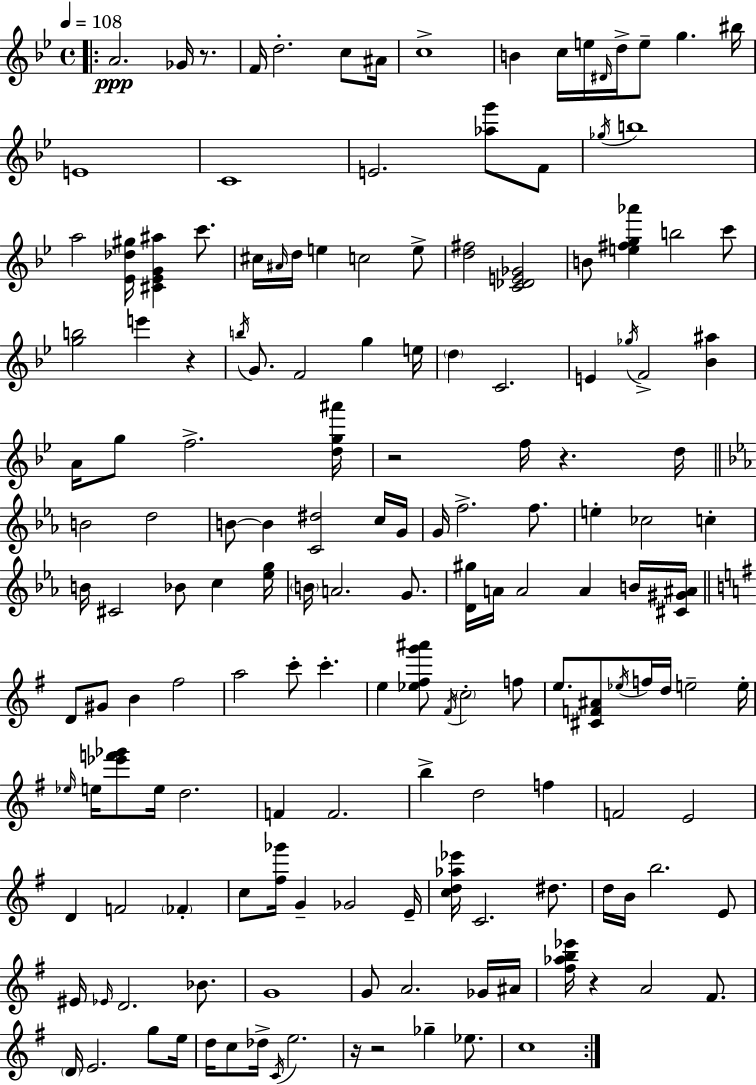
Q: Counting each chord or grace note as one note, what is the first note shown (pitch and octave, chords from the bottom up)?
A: A4